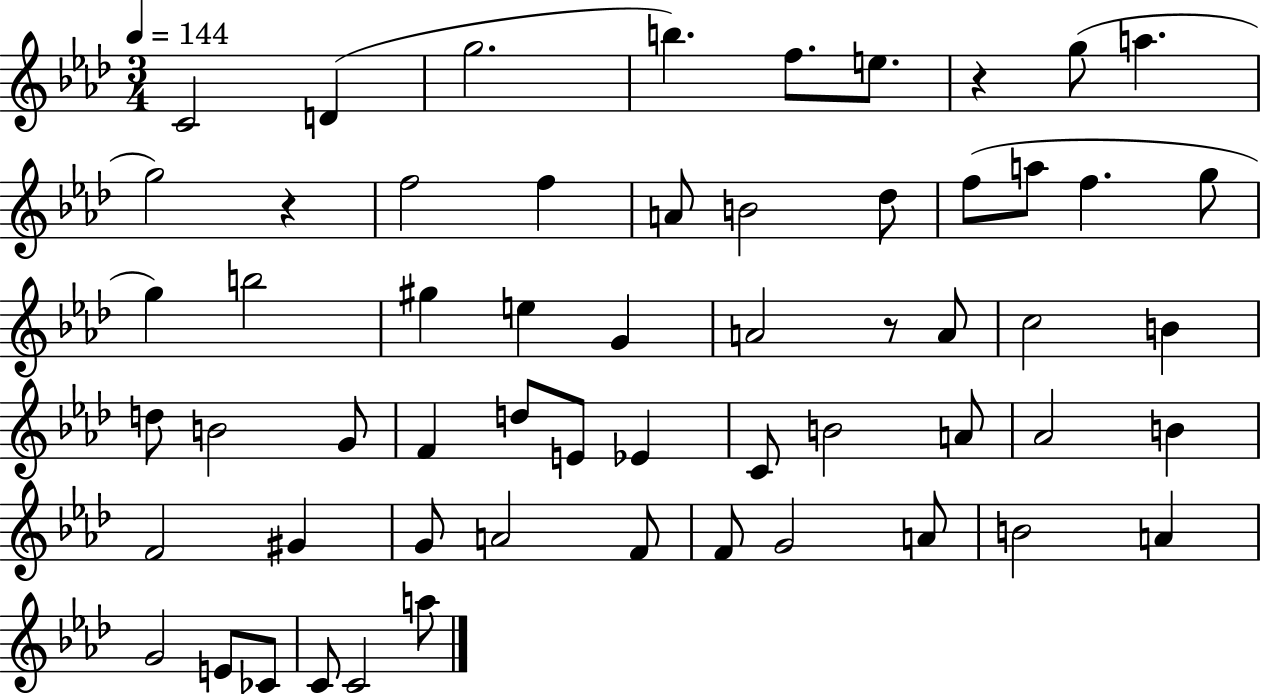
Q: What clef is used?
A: treble